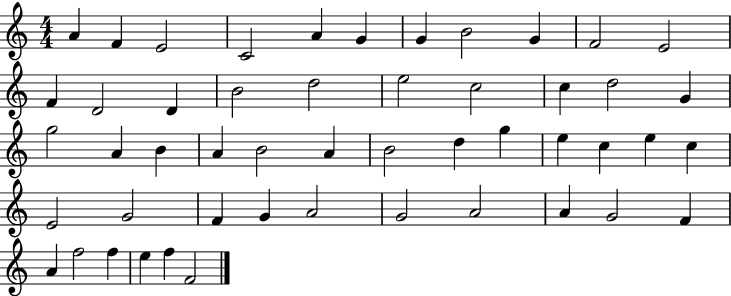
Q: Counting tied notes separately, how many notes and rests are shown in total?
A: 50